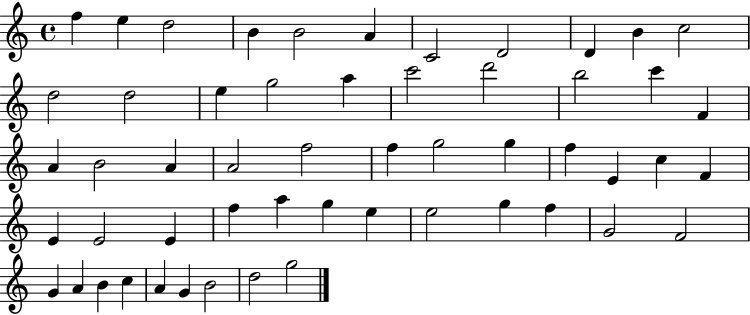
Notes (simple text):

F5/q E5/q D5/h B4/q B4/h A4/q C4/h D4/h D4/q B4/q C5/h D5/h D5/h E5/q G5/h A5/q C6/h D6/h B5/h C6/q F4/q A4/q B4/h A4/q A4/h F5/h F5/q G5/h G5/q F5/q E4/q C5/q F4/q E4/q E4/h E4/q F5/q A5/q G5/q E5/q E5/h G5/q F5/q G4/h F4/h G4/q A4/q B4/q C5/q A4/q G4/q B4/h D5/h G5/h